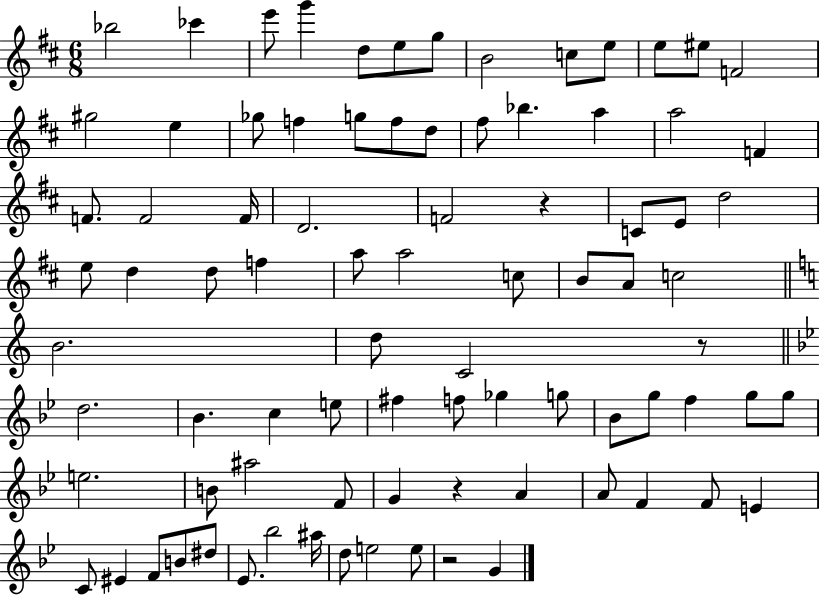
Bb5/h Cb6/q E6/e G6/q D5/e E5/e G5/e B4/h C5/e E5/e E5/e E#5/e F4/h G#5/h E5/q Gb5/e F5/q G5/e F5/e D5/e F#5/e Bb5/q. A5/q A5/h F4/q F4/e. F4/h F4/s D4/h. F4/h R/q C4/e E4/e D5/h E5/e D5/q D5/e F5/q A5/e A5/h C5/e B4/e A4/e C5/h B4/h. D5/e C4/h R/e D5/h. Bb4/q. C5/q E5/e F#5/q F5/e Gb5/q G5/e Bb4/e G5/e F5/q G5/e G5/e E5/h. B4/e A#5/h F4/e G4/q R/q A4/q A4/e F4/q F4/e E4/q C4/e E#4/q F4/e B4/e D#5/e Eb4/e. Bb5/h A#5/s D5/e E5/h E5/e R/h G4/q